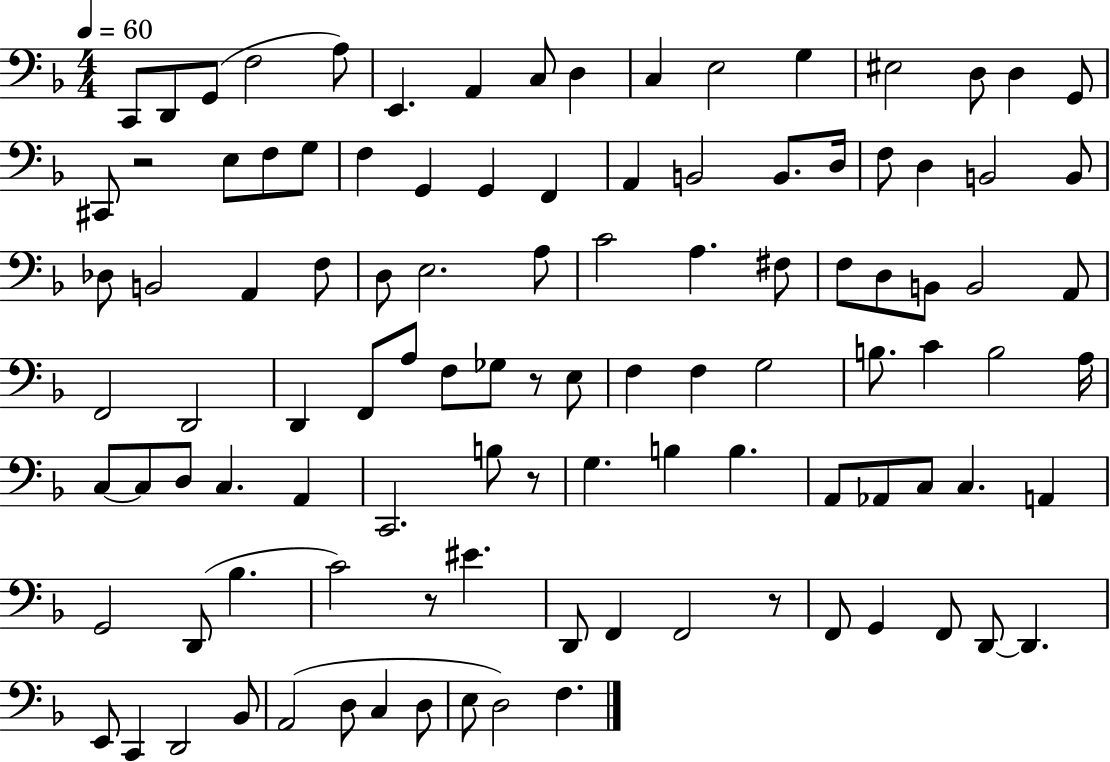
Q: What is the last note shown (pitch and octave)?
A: F3